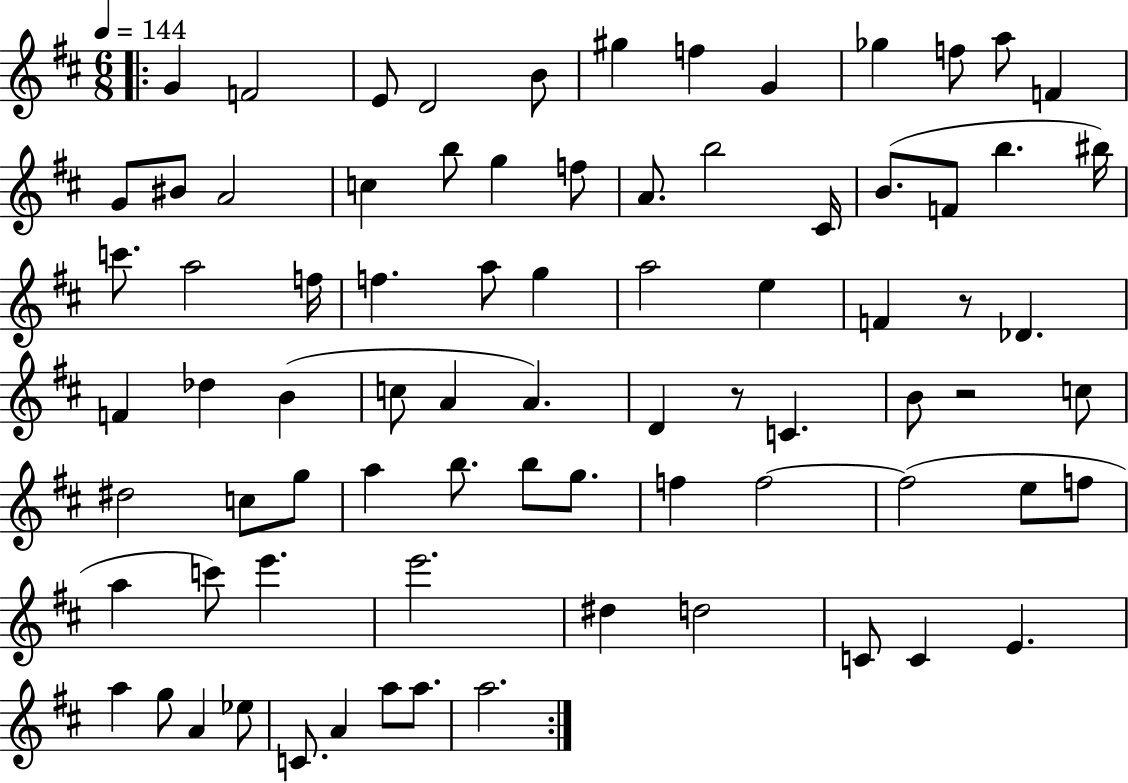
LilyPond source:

{
  \clef treble
  \numericTimeSignature
  \time 6/8
  \key d \major
  \tempo 4 = 144
  \repeat volta 2 { \bar ".|:" g'4 f'2 | e'8 d'2 b'8 | gis''4 f''4 g'4 | ges''4 f''8 a''8 f'4 | \break g'8 bis'8 a'2 | c''4 b''8 g''4 f''8 | a'8. b''2 cis'16 | b'8.( f'8 b''4. bis''16) | \break c'''8. a''2 f''16 | f''4. a''8 g''4 | a''2 e''4 | f'4 r8 des'4. | \break f'4 des''4 b'4( | c''8 a'4 a'4.) | d'4 r8 c'4. | b'8 r2 c''8 | \break dis''2 c''8 g''8 | a''4 b''8. b''8 g''8. | f''4 f''2~ | f''2( e''8 f''8 | \break a''4 c'''8) e'''4. | e'''2. | dis''4 d''2 | c'8 c'4 e'4. | \break a''4 g''8 a'4 ees''8 | c'8. a'4 a''8 a''8. | a''2. | }
}